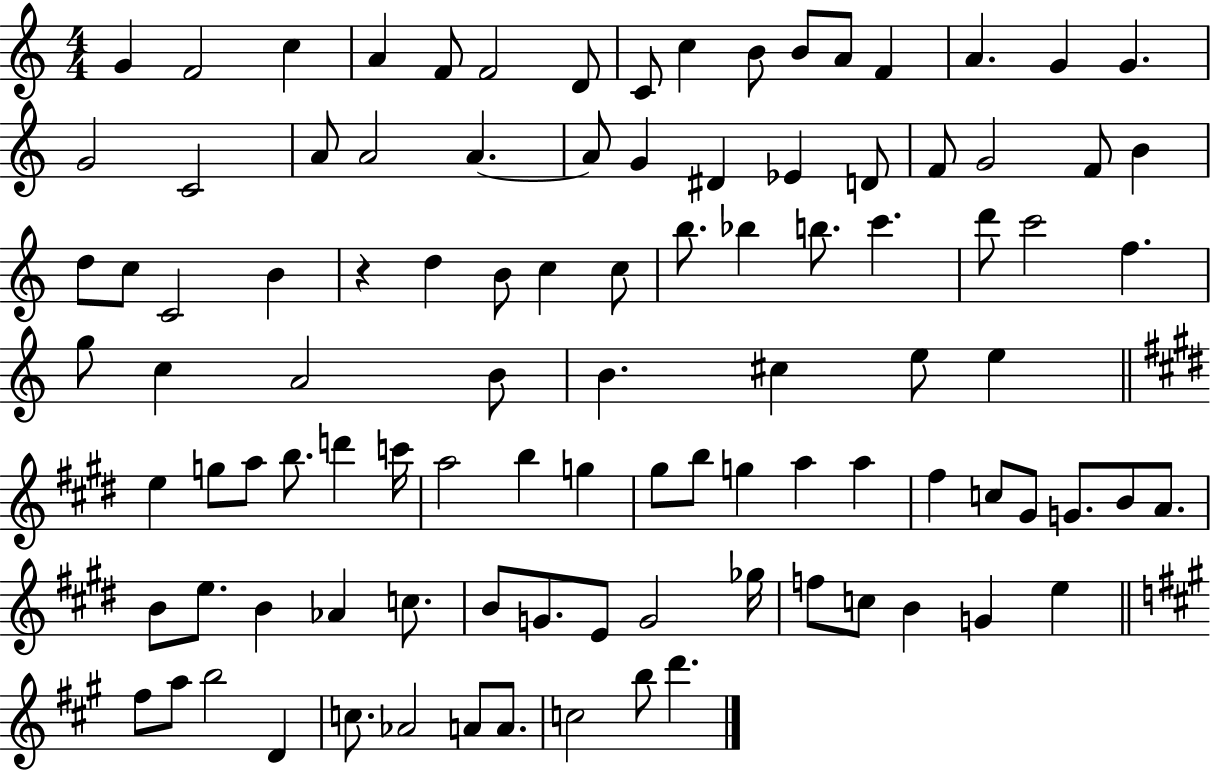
X:1
T:
M:4/4
L:1/8
K:C
G2 F4 c2 | A2 F F4 D | C c2 B B A F2 | A3 G2 G3 |
G4 C4 | A A4 A3- | A G2 ^D2 _E2 =D | F G4 F B2 |
d c C4 B2 | z2 d2 B c2 c | b3/2 _b2 =b3/2 c'3 | d' c'4 f3 |
g c2 A4 B | B3 ^c2 e e2 ||
K:E
e2 =g a b3/2 =d'2 =c'/2 | a4 b2 =g2 | g b =g2 a2 a2 | f2 =c G =G3/2 B A3/2 |
B e3/2 B2 _A2 =c3/2 | B =G3/2 E =G4 _g/2 | =f =c B2 =G2 e2 ||
K:A
f a b4 D2 | =c3/2 _A4 =A =A3/2 | =c4 b d'3 |]